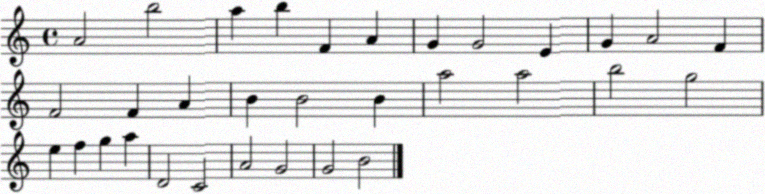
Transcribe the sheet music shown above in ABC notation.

X:1
T:
M:C
L:1/8
K:C
A4 b4 | a2 b2 F2 A2 | G2 G4 E2 | G2 A4 F2 |
F4 F2 A2 | B2 B4 B2 | a4 a4 | b4 g4 |
e2 f2 g2 a2 | D4 C4 | A4 G4 | G4 B4 |]